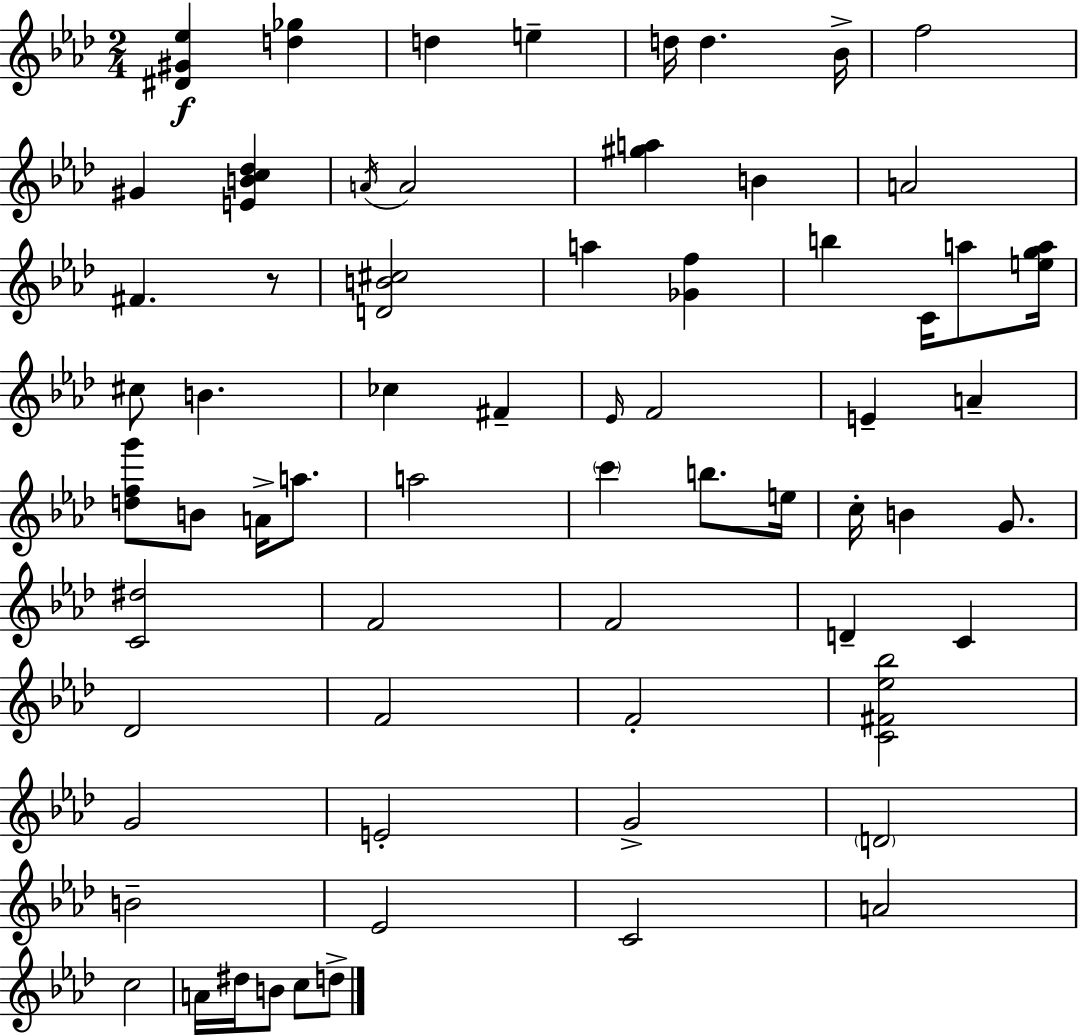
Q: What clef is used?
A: treble